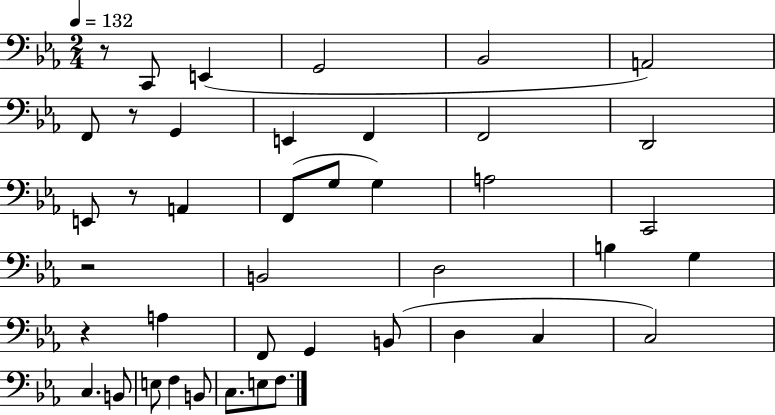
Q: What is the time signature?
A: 2/4